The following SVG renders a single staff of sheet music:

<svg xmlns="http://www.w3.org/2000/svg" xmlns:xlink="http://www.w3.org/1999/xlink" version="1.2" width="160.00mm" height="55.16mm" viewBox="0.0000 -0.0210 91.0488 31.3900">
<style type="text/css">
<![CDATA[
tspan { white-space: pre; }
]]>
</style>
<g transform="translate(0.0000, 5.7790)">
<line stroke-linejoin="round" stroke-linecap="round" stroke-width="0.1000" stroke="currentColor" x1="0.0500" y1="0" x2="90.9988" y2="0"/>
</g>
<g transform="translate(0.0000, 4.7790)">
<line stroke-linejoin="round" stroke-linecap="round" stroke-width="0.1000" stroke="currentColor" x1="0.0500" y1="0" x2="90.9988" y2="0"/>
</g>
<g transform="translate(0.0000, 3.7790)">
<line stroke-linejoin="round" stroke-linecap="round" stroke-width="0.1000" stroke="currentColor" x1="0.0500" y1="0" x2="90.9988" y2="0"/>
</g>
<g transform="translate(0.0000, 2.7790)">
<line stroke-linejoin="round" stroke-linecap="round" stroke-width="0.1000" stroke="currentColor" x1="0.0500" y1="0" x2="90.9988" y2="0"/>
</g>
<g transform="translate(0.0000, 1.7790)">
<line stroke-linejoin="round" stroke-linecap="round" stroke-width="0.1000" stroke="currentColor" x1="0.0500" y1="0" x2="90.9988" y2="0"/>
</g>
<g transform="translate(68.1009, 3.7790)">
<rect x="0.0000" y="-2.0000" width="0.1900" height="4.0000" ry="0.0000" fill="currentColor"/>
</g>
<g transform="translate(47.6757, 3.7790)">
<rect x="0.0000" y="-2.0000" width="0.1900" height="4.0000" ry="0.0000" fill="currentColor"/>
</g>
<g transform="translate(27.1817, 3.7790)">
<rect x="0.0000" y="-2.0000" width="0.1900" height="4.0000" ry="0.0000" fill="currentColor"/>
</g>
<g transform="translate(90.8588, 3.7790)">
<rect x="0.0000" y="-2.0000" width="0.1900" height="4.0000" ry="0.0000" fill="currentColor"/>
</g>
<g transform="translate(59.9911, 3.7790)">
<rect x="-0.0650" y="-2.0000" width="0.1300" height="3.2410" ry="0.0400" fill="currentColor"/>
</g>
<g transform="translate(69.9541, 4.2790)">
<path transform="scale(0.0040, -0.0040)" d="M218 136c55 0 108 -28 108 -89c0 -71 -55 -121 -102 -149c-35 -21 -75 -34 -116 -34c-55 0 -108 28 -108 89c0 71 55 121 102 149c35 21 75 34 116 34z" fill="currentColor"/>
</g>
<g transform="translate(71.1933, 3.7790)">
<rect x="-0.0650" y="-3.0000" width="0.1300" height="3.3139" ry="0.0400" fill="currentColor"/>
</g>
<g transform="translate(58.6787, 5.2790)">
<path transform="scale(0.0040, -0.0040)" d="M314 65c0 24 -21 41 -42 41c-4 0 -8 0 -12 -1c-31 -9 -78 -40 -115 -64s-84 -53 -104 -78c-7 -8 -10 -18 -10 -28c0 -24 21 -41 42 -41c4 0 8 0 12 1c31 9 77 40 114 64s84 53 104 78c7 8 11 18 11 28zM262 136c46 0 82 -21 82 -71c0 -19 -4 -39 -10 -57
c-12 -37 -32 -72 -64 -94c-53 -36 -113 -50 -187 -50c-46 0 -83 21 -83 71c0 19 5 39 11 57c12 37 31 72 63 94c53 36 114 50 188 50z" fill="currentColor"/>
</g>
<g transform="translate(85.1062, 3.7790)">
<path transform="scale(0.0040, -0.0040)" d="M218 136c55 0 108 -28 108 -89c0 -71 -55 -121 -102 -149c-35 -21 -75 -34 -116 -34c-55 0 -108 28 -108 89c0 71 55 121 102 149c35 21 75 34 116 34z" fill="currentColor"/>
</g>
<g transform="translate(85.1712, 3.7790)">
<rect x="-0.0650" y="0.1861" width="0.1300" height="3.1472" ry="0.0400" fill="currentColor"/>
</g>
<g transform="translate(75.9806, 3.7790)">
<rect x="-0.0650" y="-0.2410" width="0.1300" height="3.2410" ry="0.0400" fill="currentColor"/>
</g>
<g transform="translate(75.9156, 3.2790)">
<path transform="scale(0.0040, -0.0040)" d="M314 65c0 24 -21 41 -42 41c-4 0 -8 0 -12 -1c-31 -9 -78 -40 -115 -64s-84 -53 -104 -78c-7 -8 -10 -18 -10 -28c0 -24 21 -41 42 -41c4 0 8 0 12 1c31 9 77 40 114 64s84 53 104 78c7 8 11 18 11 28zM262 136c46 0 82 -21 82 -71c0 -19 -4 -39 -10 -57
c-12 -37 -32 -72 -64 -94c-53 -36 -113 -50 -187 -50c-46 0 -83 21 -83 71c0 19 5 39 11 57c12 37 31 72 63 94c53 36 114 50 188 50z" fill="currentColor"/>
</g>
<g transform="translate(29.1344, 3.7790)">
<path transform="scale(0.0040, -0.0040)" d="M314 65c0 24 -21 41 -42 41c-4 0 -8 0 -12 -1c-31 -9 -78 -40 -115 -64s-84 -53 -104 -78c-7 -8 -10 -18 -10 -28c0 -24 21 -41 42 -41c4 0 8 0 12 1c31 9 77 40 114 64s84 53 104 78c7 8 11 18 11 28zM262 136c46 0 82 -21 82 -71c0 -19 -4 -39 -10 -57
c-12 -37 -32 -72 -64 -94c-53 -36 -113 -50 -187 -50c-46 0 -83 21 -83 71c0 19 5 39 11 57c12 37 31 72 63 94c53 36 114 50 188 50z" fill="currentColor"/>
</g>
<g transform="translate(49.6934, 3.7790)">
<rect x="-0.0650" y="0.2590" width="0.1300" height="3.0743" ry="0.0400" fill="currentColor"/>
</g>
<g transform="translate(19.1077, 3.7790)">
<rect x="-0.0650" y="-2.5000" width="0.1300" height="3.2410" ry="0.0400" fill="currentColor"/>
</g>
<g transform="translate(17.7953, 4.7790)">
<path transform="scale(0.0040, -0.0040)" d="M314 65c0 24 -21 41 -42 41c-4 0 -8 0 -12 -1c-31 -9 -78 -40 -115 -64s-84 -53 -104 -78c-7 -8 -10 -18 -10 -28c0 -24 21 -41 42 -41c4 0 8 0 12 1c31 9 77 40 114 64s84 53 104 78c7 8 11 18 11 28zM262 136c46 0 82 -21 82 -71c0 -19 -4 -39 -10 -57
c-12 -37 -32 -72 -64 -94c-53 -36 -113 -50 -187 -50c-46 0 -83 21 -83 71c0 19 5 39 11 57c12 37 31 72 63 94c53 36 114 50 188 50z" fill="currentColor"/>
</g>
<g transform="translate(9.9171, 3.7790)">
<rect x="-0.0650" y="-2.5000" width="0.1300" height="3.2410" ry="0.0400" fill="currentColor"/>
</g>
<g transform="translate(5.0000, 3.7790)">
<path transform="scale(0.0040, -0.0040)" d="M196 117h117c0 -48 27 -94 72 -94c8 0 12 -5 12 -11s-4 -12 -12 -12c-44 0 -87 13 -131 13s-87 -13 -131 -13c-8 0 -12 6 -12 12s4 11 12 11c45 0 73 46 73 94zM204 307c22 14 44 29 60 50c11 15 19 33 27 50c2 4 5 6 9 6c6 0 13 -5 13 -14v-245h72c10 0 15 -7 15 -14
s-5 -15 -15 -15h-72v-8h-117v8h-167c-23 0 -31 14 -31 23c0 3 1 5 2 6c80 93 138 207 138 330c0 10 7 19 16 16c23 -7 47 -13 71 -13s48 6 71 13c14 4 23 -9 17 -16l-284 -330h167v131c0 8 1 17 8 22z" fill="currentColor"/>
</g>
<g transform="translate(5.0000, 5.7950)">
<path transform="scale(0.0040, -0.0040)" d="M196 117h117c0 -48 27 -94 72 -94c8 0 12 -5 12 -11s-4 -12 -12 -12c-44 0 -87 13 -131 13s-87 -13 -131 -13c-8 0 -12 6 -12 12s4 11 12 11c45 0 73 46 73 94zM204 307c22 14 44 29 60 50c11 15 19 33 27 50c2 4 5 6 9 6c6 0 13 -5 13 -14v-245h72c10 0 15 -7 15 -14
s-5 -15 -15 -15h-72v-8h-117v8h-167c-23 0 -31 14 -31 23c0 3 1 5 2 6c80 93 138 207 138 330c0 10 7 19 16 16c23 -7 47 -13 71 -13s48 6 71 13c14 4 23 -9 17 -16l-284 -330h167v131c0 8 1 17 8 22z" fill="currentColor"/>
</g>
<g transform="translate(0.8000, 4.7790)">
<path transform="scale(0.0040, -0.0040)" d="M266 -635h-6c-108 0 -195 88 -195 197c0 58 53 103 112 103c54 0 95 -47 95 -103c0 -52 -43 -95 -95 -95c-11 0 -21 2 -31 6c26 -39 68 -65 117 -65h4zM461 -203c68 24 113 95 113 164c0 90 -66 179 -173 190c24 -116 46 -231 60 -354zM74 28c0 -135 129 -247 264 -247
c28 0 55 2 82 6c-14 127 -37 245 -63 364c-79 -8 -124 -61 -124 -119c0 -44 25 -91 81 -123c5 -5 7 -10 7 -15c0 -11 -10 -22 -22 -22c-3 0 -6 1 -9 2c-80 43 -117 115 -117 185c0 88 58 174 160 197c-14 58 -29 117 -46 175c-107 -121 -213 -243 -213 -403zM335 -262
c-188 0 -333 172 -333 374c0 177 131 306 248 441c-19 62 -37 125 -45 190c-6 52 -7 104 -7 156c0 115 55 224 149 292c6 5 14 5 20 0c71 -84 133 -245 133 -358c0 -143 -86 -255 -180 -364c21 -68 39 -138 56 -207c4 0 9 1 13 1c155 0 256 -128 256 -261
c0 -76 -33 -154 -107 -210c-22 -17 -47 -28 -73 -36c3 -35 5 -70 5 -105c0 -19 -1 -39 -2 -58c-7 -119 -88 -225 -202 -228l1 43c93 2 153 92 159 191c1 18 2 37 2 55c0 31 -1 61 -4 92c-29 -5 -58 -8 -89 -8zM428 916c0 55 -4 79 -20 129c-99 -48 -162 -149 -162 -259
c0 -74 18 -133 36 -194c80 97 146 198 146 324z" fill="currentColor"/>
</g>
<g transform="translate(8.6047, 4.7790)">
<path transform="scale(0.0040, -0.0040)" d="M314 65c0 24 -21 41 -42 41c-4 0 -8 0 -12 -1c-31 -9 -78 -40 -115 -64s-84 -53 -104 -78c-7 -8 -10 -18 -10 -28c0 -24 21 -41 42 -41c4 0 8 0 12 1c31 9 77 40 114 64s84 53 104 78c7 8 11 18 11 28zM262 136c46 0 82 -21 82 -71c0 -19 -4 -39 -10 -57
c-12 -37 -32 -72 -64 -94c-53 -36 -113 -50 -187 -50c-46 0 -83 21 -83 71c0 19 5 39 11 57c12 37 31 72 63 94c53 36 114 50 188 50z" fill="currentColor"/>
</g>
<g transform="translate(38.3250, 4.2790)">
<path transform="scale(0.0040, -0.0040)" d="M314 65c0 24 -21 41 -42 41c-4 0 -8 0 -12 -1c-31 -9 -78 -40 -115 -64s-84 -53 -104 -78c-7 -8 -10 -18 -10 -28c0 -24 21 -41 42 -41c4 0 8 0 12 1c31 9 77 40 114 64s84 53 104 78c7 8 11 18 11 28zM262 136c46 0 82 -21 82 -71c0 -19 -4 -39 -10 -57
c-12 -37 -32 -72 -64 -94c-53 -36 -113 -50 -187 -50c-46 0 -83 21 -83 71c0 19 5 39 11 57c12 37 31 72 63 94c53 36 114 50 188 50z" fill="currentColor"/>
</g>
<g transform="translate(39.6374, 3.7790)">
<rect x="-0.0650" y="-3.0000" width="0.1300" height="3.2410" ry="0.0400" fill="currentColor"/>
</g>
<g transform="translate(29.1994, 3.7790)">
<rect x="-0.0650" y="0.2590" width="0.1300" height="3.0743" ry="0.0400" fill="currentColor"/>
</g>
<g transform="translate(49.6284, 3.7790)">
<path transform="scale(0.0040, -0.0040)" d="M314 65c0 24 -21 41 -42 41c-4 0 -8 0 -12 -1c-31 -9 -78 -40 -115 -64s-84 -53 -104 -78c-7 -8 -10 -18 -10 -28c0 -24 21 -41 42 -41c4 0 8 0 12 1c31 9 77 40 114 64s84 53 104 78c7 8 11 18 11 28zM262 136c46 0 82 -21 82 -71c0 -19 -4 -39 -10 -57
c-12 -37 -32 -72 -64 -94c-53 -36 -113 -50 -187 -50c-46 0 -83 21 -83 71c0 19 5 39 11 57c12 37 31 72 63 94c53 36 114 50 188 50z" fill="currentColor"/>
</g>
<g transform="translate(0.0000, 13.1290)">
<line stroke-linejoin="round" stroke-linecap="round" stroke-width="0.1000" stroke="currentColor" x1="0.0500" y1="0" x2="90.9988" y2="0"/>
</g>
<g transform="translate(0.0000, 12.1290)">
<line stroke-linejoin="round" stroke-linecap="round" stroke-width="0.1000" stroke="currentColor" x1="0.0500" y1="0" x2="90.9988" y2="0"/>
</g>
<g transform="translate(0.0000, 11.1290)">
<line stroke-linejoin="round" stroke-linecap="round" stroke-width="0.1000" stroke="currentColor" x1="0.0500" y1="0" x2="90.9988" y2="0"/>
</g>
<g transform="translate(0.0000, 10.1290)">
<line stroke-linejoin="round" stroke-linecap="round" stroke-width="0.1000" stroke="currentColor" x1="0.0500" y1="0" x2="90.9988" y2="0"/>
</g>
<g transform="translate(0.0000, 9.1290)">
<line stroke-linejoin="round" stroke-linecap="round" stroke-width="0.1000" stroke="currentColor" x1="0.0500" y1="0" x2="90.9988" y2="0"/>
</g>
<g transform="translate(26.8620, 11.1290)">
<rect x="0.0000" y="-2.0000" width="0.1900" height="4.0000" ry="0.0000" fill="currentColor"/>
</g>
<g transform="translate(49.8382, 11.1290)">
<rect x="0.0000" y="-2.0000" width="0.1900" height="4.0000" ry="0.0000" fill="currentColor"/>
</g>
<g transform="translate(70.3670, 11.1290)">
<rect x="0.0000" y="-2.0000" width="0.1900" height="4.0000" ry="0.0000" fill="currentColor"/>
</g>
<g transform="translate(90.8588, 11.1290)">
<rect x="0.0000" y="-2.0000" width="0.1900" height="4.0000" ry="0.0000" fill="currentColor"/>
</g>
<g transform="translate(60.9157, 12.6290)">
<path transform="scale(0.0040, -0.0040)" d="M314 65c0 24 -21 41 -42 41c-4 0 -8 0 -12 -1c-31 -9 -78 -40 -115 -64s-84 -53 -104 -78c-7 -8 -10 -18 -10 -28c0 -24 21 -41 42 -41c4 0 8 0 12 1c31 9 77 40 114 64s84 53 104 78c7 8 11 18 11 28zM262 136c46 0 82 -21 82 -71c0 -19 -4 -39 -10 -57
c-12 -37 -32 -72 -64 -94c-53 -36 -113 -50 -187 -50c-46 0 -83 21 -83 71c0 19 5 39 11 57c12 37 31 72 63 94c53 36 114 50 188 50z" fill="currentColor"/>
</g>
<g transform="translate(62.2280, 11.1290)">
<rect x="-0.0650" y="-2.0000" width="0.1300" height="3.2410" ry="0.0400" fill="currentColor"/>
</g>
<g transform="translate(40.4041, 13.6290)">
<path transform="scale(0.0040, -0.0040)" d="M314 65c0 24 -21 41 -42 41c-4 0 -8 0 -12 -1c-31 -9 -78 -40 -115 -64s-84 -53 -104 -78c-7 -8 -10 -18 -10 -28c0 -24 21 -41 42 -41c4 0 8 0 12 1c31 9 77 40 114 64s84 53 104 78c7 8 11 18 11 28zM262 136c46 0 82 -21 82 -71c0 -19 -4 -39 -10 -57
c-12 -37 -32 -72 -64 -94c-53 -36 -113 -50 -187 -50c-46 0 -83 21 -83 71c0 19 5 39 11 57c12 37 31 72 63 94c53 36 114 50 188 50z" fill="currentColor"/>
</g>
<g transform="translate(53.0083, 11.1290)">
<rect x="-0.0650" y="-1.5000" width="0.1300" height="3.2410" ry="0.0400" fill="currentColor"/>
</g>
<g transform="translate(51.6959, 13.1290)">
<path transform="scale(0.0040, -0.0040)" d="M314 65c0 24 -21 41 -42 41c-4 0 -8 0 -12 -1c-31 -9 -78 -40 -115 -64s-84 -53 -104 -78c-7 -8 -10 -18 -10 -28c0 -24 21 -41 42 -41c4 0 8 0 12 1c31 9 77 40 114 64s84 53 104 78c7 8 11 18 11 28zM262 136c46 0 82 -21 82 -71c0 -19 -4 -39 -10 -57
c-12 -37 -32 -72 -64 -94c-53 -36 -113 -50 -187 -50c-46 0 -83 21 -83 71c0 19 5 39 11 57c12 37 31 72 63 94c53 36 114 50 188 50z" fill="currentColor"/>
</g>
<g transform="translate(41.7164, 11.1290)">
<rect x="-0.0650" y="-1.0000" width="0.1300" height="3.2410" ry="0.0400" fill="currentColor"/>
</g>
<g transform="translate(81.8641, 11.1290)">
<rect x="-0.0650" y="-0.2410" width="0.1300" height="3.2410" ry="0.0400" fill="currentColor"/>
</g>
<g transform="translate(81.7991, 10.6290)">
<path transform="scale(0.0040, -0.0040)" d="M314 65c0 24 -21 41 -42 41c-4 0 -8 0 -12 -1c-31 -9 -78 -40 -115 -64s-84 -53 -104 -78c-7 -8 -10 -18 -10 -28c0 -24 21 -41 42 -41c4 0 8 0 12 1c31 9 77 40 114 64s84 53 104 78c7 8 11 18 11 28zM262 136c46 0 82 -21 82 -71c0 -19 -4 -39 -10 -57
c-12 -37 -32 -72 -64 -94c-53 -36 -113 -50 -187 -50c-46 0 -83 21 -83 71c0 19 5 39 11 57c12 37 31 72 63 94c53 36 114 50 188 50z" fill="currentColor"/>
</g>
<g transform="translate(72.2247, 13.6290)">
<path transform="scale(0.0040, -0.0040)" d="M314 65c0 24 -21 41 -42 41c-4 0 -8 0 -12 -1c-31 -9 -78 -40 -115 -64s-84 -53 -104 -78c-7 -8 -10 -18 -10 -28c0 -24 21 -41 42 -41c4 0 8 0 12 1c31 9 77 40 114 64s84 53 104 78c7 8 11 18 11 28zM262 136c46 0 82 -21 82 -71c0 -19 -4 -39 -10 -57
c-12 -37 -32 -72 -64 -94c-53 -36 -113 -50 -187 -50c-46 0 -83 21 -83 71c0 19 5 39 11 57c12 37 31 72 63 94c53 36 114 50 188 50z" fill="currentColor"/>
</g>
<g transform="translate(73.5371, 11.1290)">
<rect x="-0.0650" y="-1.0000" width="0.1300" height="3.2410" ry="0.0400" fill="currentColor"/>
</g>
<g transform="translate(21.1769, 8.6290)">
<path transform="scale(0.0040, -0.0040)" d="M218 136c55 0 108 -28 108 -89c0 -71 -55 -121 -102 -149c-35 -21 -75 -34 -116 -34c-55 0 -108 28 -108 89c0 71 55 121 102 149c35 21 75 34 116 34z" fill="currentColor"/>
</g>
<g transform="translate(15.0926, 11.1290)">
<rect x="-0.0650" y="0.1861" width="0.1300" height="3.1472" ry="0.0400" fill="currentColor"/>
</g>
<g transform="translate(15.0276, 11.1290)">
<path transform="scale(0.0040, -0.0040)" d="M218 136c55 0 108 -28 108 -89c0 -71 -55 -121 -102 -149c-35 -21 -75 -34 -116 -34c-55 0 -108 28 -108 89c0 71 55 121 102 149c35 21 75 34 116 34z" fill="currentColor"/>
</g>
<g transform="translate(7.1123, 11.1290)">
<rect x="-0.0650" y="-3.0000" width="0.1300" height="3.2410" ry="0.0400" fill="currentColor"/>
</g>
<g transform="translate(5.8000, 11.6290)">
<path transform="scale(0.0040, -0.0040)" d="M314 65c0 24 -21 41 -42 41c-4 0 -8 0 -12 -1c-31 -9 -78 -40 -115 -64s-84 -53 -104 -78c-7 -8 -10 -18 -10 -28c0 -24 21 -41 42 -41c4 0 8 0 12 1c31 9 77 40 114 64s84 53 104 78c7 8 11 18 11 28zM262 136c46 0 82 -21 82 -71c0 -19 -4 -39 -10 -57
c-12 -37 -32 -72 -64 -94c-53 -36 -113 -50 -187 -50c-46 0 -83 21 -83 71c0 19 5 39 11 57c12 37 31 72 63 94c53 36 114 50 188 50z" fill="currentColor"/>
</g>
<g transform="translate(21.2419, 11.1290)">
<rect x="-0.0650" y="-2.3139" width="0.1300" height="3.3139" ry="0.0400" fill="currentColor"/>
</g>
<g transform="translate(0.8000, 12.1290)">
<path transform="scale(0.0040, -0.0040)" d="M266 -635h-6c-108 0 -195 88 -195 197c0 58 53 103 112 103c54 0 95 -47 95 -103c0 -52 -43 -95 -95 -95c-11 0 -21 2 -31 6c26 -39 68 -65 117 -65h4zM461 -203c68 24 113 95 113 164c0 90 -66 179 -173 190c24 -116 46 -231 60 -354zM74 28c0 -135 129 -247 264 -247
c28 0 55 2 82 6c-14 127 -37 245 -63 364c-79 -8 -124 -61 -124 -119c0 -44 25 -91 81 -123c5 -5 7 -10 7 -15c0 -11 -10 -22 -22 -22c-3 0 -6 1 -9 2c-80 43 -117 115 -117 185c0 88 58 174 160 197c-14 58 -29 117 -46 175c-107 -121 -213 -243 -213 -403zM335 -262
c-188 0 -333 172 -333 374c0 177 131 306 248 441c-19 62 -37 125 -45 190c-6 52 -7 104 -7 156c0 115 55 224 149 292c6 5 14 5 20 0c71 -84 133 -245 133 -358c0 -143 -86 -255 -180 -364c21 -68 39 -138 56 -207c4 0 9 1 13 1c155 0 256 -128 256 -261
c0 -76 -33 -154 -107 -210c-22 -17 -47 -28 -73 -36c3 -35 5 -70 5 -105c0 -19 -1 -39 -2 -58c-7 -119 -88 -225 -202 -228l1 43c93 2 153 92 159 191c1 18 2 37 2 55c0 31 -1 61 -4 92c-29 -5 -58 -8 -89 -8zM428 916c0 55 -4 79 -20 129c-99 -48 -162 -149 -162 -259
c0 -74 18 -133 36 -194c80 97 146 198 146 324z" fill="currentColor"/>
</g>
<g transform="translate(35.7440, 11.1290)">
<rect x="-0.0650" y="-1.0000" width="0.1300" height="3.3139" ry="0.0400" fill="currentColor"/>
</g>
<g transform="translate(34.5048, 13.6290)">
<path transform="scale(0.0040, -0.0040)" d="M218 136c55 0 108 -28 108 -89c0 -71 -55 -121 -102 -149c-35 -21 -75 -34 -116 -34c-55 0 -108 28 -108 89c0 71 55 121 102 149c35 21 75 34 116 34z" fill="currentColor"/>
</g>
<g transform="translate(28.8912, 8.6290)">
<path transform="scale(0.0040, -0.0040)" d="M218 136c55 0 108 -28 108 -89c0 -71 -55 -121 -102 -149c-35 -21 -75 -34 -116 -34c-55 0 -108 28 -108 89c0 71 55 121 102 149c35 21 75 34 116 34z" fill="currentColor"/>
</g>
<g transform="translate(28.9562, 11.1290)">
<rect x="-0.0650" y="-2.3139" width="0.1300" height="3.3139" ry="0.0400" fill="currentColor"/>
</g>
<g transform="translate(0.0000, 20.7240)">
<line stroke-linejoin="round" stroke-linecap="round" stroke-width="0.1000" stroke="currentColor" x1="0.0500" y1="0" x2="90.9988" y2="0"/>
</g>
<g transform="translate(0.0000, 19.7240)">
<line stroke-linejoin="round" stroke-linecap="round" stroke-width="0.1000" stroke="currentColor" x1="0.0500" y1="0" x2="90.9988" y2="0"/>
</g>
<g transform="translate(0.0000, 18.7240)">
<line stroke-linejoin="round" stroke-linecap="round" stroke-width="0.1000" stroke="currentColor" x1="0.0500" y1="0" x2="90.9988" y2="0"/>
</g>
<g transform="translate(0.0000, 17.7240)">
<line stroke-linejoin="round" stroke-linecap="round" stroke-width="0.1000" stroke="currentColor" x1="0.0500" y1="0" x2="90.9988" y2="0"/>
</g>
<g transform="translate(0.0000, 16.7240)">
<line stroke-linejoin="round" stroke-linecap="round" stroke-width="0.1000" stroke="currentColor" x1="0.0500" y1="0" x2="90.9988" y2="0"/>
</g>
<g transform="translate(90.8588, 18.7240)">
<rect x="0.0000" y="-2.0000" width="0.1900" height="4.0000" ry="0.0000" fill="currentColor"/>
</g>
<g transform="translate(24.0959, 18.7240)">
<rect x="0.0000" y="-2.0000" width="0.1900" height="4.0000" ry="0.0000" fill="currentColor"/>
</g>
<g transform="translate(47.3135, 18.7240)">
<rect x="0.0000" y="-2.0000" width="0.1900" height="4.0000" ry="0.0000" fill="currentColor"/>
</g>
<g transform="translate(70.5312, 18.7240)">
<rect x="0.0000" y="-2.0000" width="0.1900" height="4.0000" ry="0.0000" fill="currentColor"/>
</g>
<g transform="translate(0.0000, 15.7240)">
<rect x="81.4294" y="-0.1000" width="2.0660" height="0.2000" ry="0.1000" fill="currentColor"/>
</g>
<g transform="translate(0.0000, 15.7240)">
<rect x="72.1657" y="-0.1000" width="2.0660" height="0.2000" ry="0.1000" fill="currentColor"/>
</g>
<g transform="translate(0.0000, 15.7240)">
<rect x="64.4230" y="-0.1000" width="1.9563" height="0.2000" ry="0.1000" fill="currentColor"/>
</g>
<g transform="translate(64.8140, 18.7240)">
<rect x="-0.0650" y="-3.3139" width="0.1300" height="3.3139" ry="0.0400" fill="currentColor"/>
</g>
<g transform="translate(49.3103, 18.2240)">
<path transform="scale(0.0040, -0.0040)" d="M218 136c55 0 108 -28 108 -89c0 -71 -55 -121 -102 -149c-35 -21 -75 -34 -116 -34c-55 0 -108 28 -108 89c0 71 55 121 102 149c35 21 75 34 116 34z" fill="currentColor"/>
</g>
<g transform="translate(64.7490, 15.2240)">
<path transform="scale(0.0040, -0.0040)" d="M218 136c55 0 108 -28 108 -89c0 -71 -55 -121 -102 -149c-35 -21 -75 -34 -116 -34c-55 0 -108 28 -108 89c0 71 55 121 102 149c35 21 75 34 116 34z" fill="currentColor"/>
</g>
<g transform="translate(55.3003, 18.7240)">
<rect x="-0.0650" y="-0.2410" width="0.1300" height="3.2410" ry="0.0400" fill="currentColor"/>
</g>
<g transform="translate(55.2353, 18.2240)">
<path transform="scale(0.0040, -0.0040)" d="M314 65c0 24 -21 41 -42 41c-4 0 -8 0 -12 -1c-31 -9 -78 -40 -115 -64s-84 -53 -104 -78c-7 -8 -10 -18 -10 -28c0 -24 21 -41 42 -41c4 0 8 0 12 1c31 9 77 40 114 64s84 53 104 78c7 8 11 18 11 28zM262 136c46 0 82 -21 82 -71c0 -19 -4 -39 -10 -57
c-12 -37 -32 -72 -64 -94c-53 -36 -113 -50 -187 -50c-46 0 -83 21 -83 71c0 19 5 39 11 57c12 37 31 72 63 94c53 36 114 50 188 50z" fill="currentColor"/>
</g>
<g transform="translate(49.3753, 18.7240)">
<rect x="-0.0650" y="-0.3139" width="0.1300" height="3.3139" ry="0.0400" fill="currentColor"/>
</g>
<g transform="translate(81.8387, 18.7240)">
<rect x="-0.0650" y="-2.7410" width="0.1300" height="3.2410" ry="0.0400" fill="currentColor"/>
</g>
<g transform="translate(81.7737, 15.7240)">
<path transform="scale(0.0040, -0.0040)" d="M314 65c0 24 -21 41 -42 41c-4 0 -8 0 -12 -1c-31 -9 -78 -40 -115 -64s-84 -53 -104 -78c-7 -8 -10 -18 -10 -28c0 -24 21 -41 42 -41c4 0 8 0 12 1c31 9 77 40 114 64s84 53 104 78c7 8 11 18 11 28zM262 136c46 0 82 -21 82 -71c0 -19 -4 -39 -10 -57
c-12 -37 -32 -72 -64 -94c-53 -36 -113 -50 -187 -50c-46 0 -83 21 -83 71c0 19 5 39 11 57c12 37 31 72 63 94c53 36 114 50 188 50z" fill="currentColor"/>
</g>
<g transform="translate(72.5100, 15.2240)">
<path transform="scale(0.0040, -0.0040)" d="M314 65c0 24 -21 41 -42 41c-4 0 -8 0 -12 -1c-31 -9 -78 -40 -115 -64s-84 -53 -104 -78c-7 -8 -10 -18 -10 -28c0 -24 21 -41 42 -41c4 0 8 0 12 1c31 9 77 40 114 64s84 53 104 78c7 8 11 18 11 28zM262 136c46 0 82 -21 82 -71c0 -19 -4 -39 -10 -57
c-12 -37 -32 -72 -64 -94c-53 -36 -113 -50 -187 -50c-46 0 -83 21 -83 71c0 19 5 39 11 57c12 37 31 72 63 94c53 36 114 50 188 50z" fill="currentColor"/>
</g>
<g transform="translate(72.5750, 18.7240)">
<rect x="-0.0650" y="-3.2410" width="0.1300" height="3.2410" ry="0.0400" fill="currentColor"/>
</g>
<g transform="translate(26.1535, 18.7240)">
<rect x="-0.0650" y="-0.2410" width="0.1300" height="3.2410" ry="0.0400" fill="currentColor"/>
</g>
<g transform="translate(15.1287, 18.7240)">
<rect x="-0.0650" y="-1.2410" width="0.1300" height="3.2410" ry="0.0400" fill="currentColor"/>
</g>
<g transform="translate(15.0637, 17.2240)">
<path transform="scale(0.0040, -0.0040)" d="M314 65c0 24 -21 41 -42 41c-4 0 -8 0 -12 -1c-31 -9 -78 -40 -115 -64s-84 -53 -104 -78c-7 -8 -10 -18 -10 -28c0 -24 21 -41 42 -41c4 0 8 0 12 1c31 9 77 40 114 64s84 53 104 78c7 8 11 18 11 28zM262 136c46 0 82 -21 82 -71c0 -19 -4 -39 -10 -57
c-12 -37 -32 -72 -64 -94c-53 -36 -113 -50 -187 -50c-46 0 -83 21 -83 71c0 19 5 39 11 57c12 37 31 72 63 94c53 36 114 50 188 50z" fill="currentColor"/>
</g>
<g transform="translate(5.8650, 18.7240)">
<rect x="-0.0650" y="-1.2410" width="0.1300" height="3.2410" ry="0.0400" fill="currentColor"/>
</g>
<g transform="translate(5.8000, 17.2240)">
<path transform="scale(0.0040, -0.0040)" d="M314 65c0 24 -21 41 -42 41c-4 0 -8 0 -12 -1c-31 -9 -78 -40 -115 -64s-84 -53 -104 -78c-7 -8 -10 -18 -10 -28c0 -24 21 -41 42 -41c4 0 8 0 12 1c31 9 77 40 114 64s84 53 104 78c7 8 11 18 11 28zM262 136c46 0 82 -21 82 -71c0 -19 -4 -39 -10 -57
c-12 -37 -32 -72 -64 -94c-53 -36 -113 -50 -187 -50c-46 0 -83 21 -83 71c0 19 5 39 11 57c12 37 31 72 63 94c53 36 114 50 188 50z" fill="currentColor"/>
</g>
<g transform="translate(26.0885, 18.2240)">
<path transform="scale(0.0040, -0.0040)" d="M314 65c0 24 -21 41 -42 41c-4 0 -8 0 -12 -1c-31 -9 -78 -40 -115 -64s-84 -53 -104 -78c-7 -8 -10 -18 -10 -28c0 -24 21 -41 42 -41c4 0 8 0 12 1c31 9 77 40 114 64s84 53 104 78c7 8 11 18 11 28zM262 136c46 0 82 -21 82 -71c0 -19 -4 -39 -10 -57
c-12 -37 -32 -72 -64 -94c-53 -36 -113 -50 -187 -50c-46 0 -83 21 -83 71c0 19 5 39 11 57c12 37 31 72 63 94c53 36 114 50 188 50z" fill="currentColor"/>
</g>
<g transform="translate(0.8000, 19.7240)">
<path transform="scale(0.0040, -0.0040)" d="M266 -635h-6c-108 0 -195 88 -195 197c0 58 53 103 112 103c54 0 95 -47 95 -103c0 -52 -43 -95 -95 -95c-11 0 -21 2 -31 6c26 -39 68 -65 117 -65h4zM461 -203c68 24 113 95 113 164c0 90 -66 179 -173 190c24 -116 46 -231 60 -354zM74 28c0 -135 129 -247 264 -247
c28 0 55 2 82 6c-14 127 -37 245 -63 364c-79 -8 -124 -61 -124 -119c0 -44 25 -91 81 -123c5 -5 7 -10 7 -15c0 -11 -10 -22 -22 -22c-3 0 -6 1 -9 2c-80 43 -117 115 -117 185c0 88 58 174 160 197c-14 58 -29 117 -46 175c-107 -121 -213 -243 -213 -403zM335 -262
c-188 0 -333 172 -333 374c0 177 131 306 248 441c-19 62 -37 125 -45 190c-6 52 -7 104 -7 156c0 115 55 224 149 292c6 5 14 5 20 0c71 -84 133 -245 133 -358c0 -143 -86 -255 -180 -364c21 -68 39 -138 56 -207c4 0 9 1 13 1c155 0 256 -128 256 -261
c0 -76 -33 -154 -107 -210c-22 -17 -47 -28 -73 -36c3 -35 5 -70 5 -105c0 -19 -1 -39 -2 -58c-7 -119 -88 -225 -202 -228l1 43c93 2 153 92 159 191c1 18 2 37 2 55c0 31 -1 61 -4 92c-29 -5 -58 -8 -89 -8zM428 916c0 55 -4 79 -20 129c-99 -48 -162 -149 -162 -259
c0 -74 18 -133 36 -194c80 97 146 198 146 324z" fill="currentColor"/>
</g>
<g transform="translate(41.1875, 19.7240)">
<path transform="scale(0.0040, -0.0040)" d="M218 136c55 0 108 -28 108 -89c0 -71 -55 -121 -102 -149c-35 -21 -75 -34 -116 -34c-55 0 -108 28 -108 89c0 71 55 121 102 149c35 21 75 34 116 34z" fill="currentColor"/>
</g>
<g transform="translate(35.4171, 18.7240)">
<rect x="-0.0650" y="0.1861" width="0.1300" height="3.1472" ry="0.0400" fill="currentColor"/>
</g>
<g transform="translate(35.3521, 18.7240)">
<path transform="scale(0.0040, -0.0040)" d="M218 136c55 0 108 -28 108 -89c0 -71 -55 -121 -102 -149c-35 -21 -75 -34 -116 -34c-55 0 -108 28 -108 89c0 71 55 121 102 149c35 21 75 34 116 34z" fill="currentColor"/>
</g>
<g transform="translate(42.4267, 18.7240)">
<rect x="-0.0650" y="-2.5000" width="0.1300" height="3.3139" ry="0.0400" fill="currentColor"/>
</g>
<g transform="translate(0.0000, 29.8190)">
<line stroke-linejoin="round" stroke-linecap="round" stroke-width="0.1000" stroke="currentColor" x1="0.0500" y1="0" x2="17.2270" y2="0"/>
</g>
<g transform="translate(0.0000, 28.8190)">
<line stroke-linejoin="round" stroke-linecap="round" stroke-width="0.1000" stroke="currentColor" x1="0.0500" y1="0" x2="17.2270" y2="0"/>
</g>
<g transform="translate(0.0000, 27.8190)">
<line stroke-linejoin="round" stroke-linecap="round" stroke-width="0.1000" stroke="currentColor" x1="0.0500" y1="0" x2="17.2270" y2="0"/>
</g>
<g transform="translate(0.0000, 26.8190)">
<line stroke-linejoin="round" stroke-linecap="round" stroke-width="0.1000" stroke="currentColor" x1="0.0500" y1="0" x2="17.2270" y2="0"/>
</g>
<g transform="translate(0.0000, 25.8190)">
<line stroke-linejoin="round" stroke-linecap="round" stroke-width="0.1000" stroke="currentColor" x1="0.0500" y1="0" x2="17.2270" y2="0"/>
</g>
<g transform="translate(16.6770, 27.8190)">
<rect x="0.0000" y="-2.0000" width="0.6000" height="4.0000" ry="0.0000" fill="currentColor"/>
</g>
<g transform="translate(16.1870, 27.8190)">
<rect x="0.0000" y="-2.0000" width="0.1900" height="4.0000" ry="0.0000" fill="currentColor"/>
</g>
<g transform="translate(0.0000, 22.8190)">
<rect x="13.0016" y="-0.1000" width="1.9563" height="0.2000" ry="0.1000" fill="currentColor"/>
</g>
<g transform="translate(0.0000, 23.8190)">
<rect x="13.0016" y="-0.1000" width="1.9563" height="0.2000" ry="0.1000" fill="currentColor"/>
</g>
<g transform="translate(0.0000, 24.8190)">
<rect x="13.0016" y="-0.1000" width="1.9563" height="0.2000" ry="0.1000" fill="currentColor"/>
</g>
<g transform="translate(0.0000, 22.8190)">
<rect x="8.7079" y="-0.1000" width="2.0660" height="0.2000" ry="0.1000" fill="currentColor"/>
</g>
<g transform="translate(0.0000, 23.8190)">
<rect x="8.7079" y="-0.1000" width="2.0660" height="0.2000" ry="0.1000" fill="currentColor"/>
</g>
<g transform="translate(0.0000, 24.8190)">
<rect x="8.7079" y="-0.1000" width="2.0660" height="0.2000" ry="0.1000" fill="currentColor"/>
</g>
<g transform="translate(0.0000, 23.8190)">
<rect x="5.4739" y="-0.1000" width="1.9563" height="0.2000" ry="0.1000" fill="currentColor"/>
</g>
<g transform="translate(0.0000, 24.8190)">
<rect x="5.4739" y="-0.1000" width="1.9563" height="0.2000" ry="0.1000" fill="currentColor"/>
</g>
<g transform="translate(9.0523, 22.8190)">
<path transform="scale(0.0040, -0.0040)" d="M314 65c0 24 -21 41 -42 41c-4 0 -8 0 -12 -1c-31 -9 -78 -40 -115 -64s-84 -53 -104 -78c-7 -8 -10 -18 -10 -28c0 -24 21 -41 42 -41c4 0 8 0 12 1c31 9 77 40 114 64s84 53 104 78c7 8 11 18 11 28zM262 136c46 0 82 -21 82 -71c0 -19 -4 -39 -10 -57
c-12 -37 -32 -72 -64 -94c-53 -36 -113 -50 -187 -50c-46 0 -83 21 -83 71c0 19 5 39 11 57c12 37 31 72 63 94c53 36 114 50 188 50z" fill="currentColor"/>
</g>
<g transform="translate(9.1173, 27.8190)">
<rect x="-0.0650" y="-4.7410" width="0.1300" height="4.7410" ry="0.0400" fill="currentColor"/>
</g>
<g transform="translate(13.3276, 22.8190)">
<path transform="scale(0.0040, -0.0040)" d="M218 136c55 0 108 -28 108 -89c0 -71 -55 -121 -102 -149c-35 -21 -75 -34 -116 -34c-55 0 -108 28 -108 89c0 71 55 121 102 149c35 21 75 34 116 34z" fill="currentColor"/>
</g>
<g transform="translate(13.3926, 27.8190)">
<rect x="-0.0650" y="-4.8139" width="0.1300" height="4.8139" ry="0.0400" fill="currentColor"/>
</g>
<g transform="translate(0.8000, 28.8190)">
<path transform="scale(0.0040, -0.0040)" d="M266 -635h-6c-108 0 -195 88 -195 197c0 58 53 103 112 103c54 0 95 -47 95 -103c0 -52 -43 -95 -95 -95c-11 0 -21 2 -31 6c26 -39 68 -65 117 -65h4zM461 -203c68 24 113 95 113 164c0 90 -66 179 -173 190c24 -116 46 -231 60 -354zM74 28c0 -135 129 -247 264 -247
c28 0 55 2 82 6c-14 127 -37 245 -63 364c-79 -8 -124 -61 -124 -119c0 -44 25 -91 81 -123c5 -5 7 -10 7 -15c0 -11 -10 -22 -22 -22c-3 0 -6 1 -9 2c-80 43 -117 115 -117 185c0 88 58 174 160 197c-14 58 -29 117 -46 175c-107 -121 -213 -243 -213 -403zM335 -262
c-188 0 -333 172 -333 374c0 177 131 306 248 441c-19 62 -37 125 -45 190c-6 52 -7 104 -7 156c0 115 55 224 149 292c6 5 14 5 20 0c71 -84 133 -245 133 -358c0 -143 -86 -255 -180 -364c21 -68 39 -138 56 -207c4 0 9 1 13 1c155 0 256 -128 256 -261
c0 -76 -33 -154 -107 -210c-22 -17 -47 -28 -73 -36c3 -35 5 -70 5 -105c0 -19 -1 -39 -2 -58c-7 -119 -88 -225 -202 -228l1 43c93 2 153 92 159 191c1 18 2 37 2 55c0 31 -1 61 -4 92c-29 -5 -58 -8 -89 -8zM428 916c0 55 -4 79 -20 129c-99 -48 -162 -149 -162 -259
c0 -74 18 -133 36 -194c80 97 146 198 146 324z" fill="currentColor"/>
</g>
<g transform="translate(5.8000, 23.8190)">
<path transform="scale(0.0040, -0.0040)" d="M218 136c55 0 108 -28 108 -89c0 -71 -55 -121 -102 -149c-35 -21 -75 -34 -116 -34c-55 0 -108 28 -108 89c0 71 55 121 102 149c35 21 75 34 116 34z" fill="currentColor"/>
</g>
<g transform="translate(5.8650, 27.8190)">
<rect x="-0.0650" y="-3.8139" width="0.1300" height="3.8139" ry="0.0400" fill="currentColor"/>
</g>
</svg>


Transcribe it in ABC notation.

X:1
T:
M:4/4
L:1/8
K:C
G4 G4 | B4 A4 | B4 F4 | A2 c4 B2 |
A4 B2 g2 | g2 D2 D4 | E4 F4 | D4 c4 |
e4 e4 | c4 B2 G2 | c2 c4 b2 | b4 a4 |
c'2 e'4 e'2 |]